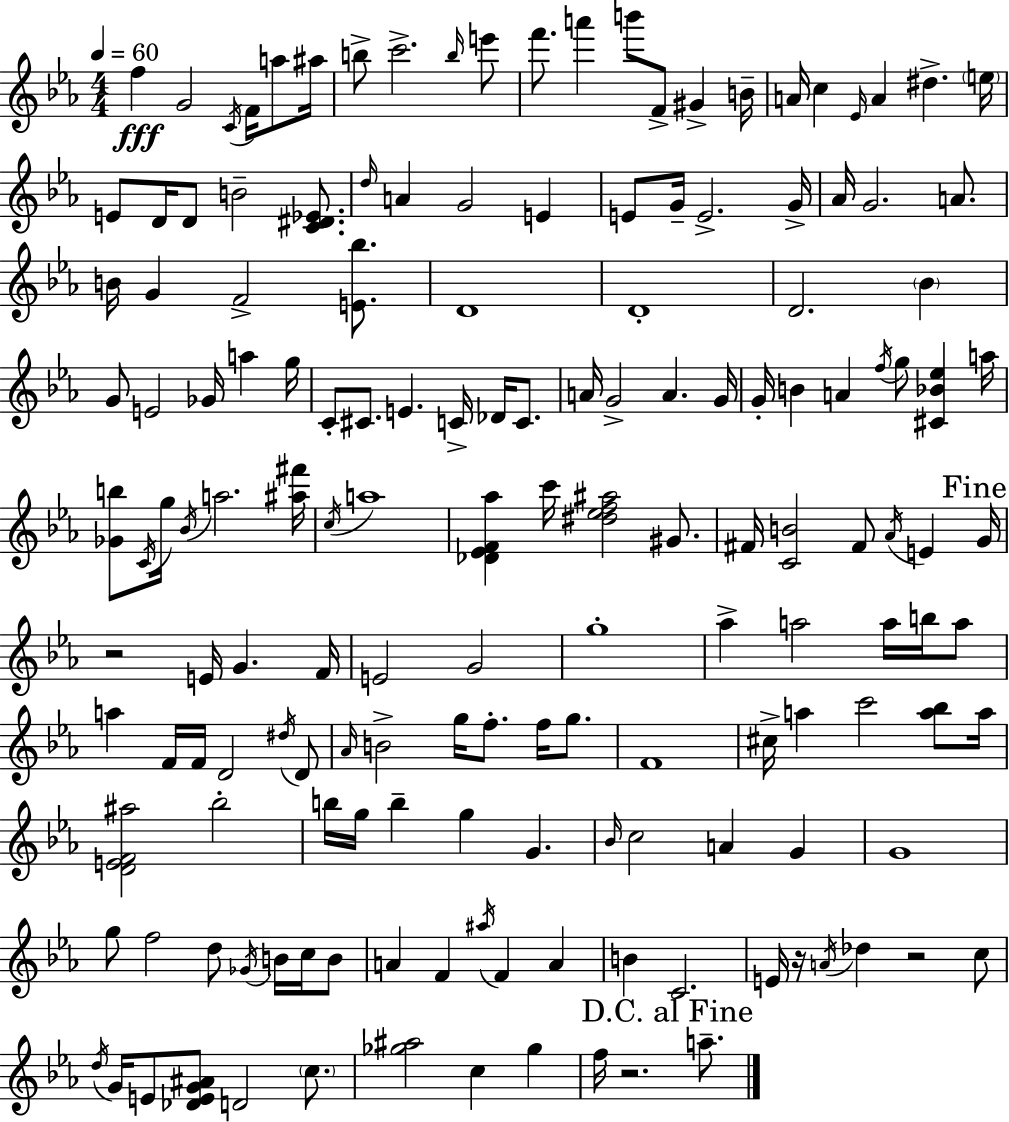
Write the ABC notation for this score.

X:1
T:
M:4/4
L:1/8
Q:1/4=60
K:Eb
!fff!f2 G4 {/C/2} F/2 =a ^a/2 | !accent!=b !accent!c'6 {=b/2} =e' | f'3/2 =a'2 =b' !accent!F !accent!^G2 !tenuto!=B/2 | =A/2 c2 {E/2} =A2 !accent!^d3 =e/2 |
=E D/2 D !tenuto!=B4 [C^D_E]3/2 | {d/2} =A2 G4 =E2 | =E !tenuto!G/2 !accent!=E6 !accent!G/2 | A/2 G6 =A3/2 |
=B/2 G2 !accent!F4 [=E_b]3/2 | D8 | .D8 | D6 B2 |
G =E4 _G/2 =a2 =g/2 | .C ^C3/2 =E3 !accent!=C/2 _D/2 =C3/2 | =A/2 !accent!G4 =A3 G/2 | .G/2 =B2 =A2 {/f/2} g [^C_Be]2 =a/2 |
[_G=b] {/C/2} =g/2 {/_B/2} =a6 [^a^f']/2 | {/c/2} =a8 | [_DEFa]2 c'/2 [^def^a]4 ^G3/2 | ^F/2 [C=B]4 ^F {/A/2} =E2 G/2 "^Fine"|
z4 =E/2 G3 F/2 | =E4 G4 | .g8 | !accent!a2 =a4 =a/2 =b/2 =a |
=a2 F/2 F/2 D4 {/^d/2} =D | {A/2} !accent!=B4 g/2 .f3/2 f/2 g3/2 | F8 | !accent!^c/2 =a2 =c'4 [=ab] =a/2 |
[D=EF^a]4 .b4 | =b/2 g/2 !tenuto!=b2 g2 G3 | {B/2} c4 =A2 G2 | G8 |
g f4 d {/_G/2} =B/2 c/2 =B | =A2 F2 {/^a/2} F2 =A2 | =B2 C6 | =E/2 z/2 {/=A/2} _d2 z4 c |
{/d/2} G/2 =E [_D=EG^A] =D4 c3/2 | [_g^a]4 c2 _g2 | f/2 z6 !tenuto!=a3/2 "^D.C. al Fine"|]